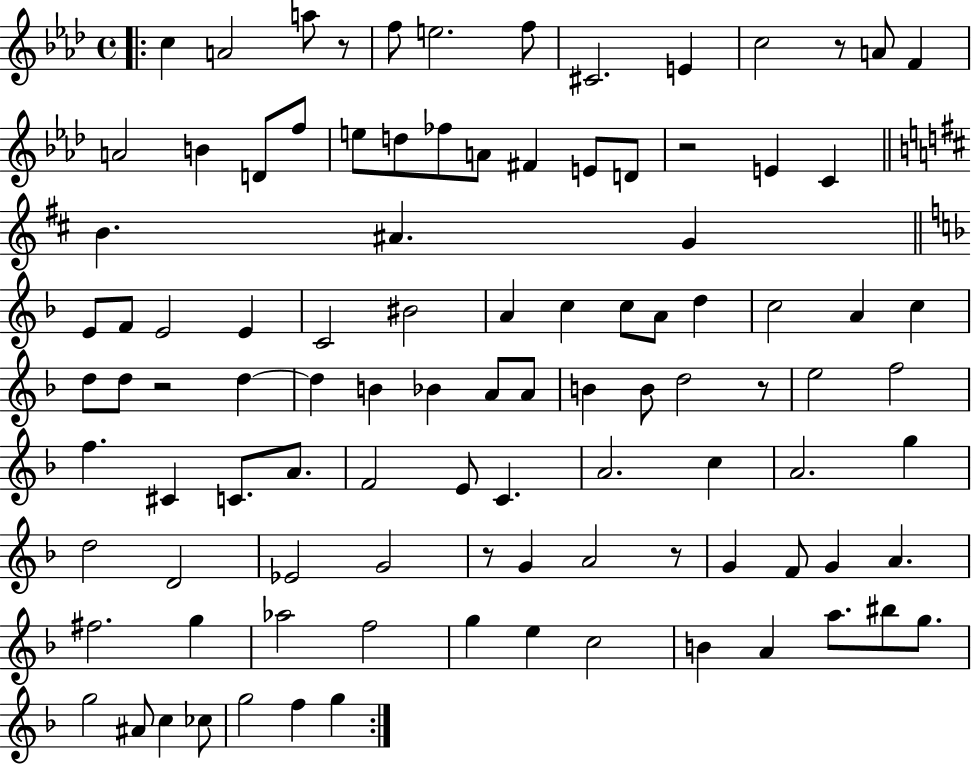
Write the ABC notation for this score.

X:1
T:
M:C
L:1/8
K:Ab
|: c2 =A4 =a z | f =e6 f | ^C6 =E2 | c4 z =A F2 |
=A4 =B2 =D f | =e =d _f =A ^F2 =E =D | z4 =E2 C2 ||
K:D
B3 ^A3 G2 ||
K:F
E F E4 E2 | C4 ^B4 | A2 c2 c A d2 | c4 A2 c2 |
d d z4 d2- | d2 =B2 _B2 A A | =B2 =B d4 z | e4 f4 |
f3 ^C2 =C3/2 A3/2 | F4 E C3 | A6 c2 | A6 g2 |
d4 D4 | _E4 G4 | z G2 A4 z | G2 F G2 A3 |
^f6 g2 | _a4 f4 | g2 e2 c4 | =B2 A2 a3/2 ^b g3/2 |
g4 ^A c2 _c | g4 f2 g2 :|